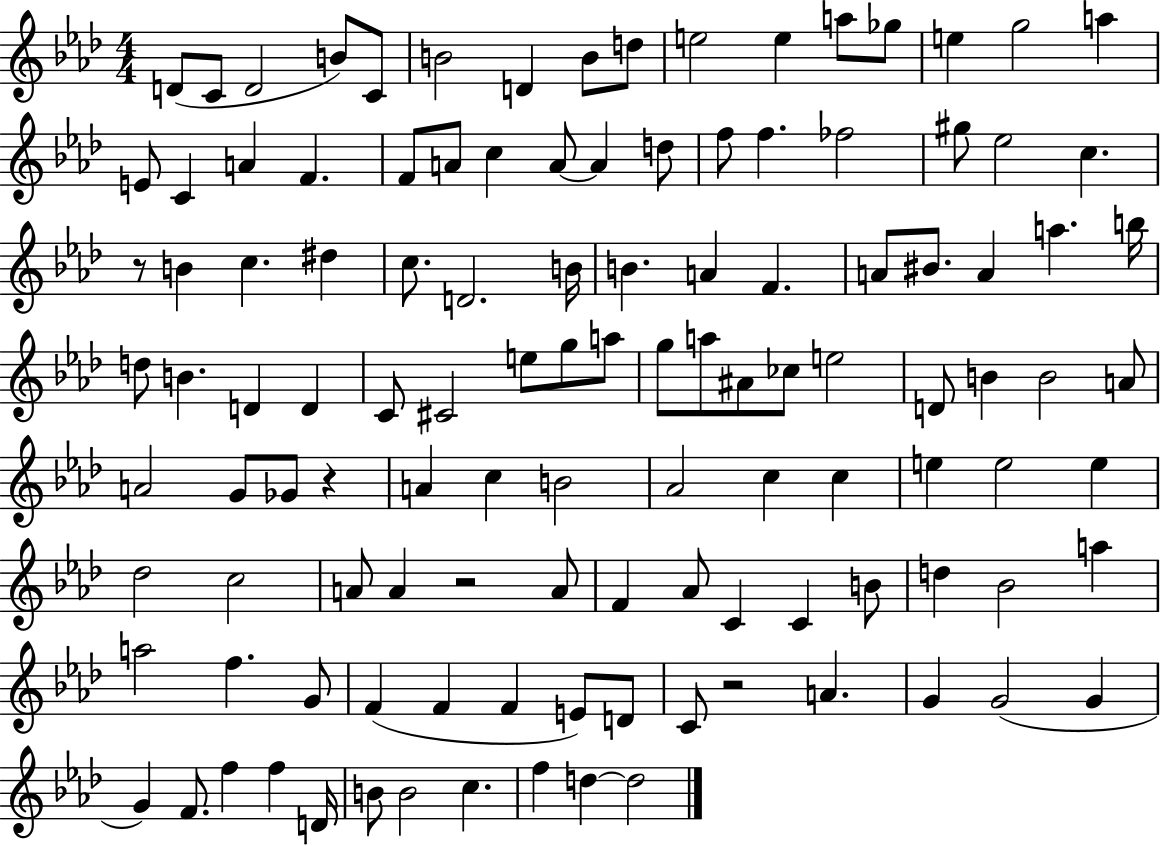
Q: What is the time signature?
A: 4/4